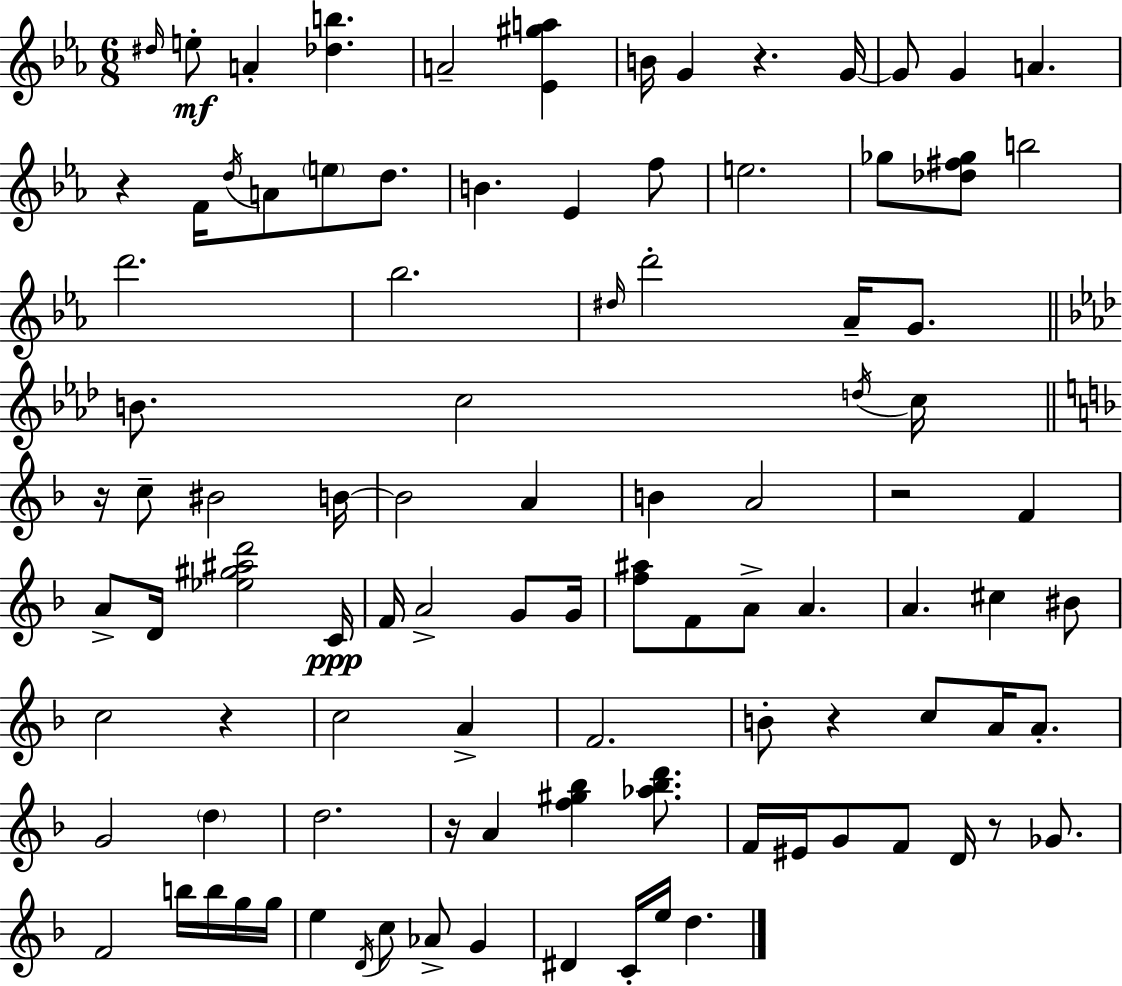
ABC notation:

X:1
T:
M:6/8
L:1/8
K:Cm
{^d/2} !mf!.=e .=A2 [_d=b]3 | !tenuto!=A4 [E^g=a]2 | =B/2 G2 z3 G/2- | G G2 =A3 |
z2 F/2 {/d/2} =A =e d3/2 | =B3 E2 f | =e6 | _g [_d^f_g] =b4 |
d'6 | b6 | {^d/2} .=d'4 !tenuto!A/2 G3/2 ||
K:Fm
=B3/2 c4 {/=d/2} c/2 ||
K:F
z/2 !tenuto!c ^B4 =B/2- | =B4 A2 | =B2 A4 | z4 F2 |
!accent!A D/2 [_e^g^ad']4 !ppp!C/2 | F/2 !accent!A4 G G/2 | [f^a] F !accent!=A =A3 | A3 ^c2 ^B |
c4 z2 | c4 !accent!A2 | F6 | .=B z2 c A/2 .A3/2 |
G4 d2 | d6 | z/2 A2 [f^gb]2 [_abd']3/2 | F/2 ^E/2 G F D/2 z _G3/2 |
F4 =b/2 =b/2 g/2 g/2 | e2 {/D/2} c !accent!_A G2 | ^D2 .C/2 e/2 =d3 |]